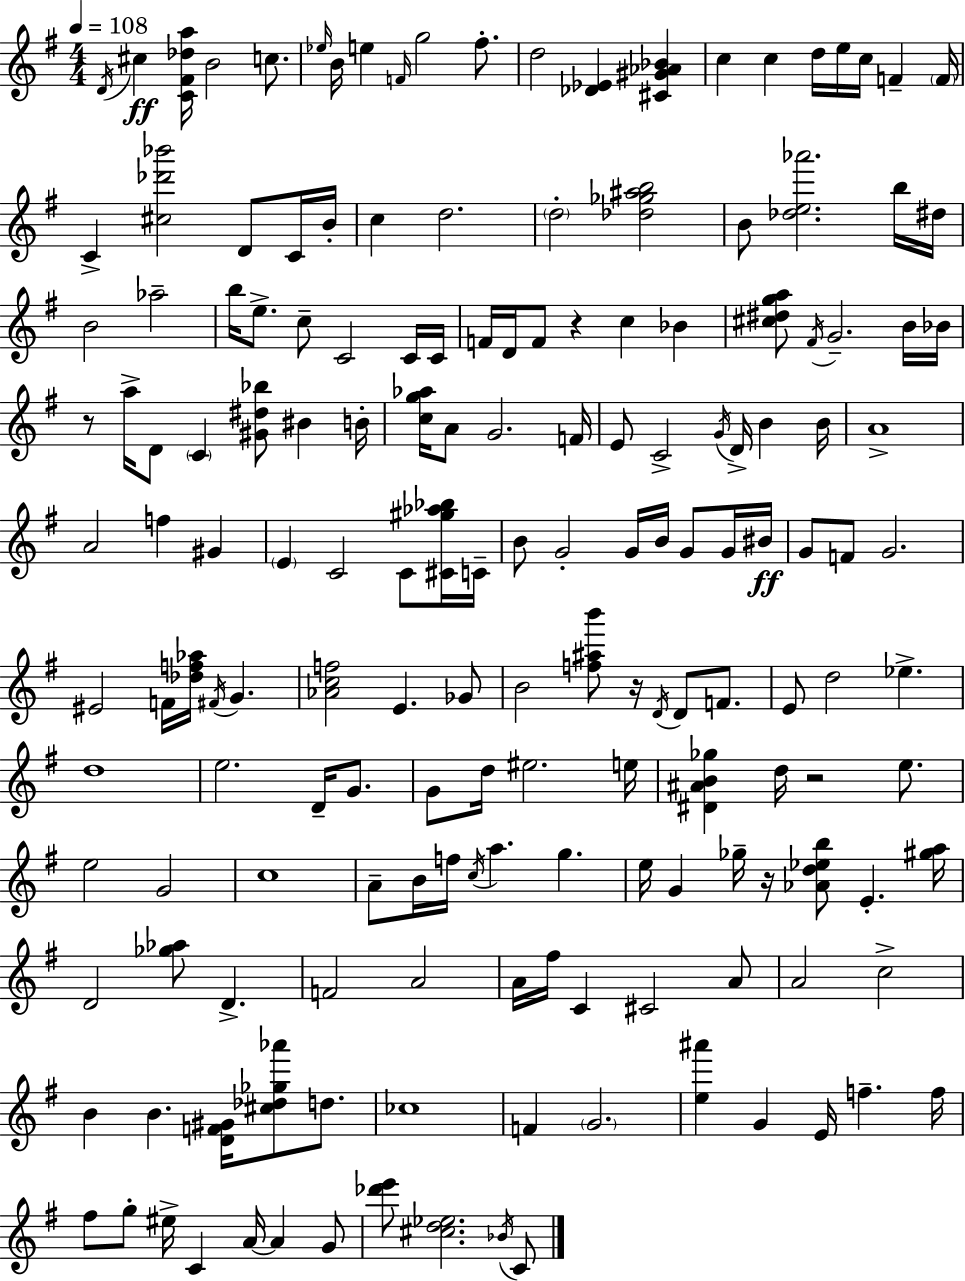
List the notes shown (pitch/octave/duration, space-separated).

{D4/s} C#5/q [C4,F#4,Db5,A5]/s B4/h C5/e. {Eb5/s} B4/s E5/q {F4/s} G5/h F#5/e. D5/h [Db4,Eb4]/q [C#4,G#4,Ab4,Bb4]/q C5/q C5/q D5/s E5/s C5/s F4/q F4/s C4/q [C#5,Db6,Bb6]/h D4/e C4/s B4/s C5/q D5/h. D5/h [Db5,Gb5,A#5,B5]/h B4/e [Db5,E5,Ab6]/h. B5/s D#5/s B4/h Ab5/h B5/s E5/e. C5/e C4/h C4/s C4/s F4/s D4/s F4/e R/q C5/q Bb4/q [C#5,D#5,G5,A5]/e {F#4/s} G4/h. B4/s Bb4/s R/e A5/s D4/e C4/q [G#4,D#5,Bb5]/e B#4/q B4/s [C5,G5,Ab5]/s A4/e G4/h. F4/s E4/e C4/h {G4/s} D4/s B4/q B4/s A4/w A4/h F5/q G#4/q E4/q C4/h C4/e [C#4,G#5,Ab5,Bb5]/s C4/s B4/e G4/h G4/s B4/s G4/e G4/s B#4/s G4/e F4/e G4/h. E#4/h F4/s [Db5,F5,Ab5]/s {F#4/s} G4/q. [Ab4,C5,F5]/h E4/q. Gb4/e B4/h [F5,A#5,B6]/e R/s {D4/s} D4/e F4/e. E4/e D5/h Eb5/q. D5/w E5/h. D4/s G4/e. G4/e D5/s E#5/h. E5/s [D#4,A#4,B4,Gb5]/q D5/s R/h E5/e. E5/h G4/h C5/w A4/e B4/s F5/s {C5/s} A5/q. G5/q. E5/s G4/q Gb5/s R/s [Ab4,D5,Eb5,B5]/e E4/q. [G#5,A5]/s D4/h [Gb5,Ab5]/e D4/q. F4/h A4/h A4/s F#5/s C4/q C#4/h A4/e A4/h C5/h B4/q B4/q. [D4,F4,G#4]/s [C#5,Db5,Gb5,Ab6]/e D5/e. Cb5/w F4/q G4/h. [E5,A#6]/q G4/q E4/s F5/q. F5/s F#5/e G5/e E#5/s C4/q A4/s A4/q G4/e [Db6,E6]/e [C#5,D5,Eb5]/h. {Bb4/s} C4/e